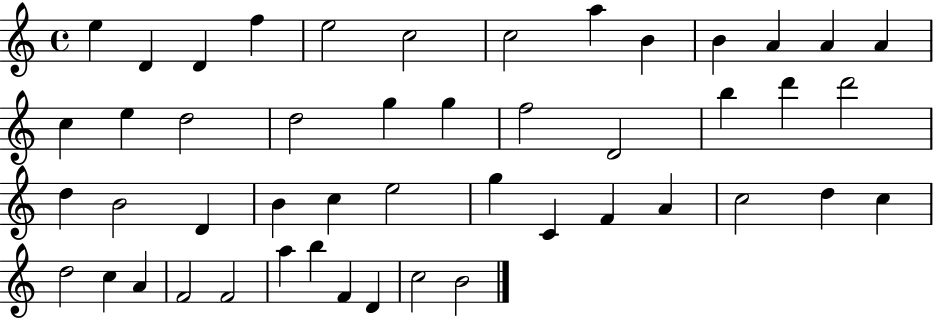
{
  \clef treble
  \time 4/4
  \defaultTimeSignature
  \key c \major
  e''4 d'4 d'4 f''4 | e''2 c''2 | c''2 a''4 b'4 | b'4 a'4 a'4 a'4 | \break c''4 e''4 d''2 | d''2 g''4 g''4 | f''2 d'2 | b''4 d'''4 d'''2 | \break d''4 b'2 d'4 | b'4 c''4 e''2 | g''4 c'4 f'4 a'4 | c''2 d''4 c''4 | \break d''2 c''4 a'4 | f'2 f'2 | a''4 b''4 f'4 d'4 | c''2 b'2 | \break \bar "|."
}